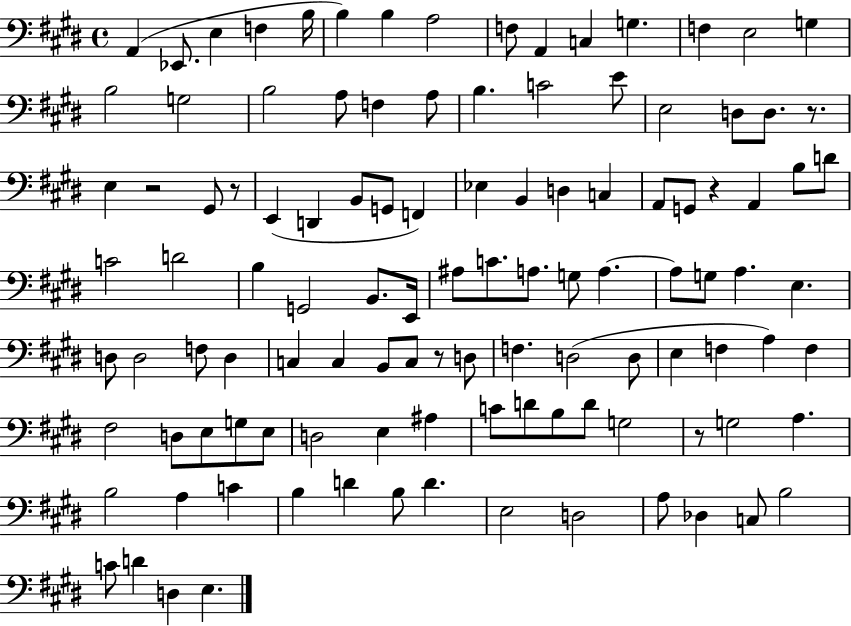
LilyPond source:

{
  \clef bass
  \time 4/4
  \defaultTimeSignature
  \key e \major
  a,4( ees,8. e4 f4 b16 | b4) b4 a2 | f8 a,4 c4 g4. | f4 e2 g4 | \break b2 g2 | b2 a8 f4 a8 | b4. c'2 e'8 | e2 d8 d8. r8. | \break e4 r2 gis,8 r8 | e,4( d,4 b,8 g,8 f,4) | ees4 b,4 d4 c4 | a,8 g,8 r4 a,4 b8 d'8 | \break c'2 d'2 | b4 g,2 b,8. e,16 | ais8 c'8. a8. g8 a4.~ | a8 g8 a4. e4. | \break d8 d2 f8 d4 | c4 c4 b,8 c8 r8 d8 | f4. d2( d8 | e4 f4 a4) f4 | \break fis2 d8 e8 g8 e8 | d2 e4 ais4 | c'8 d'8 b8 d'8 g2 | r8 g2 a4. | \break b2 a4 c'4 | b4 d'4 b8 d'4. | e2 d2 | a8 des4 c8 b2 | \break c'8 d'4 d4 e4. | \bar "|."
}